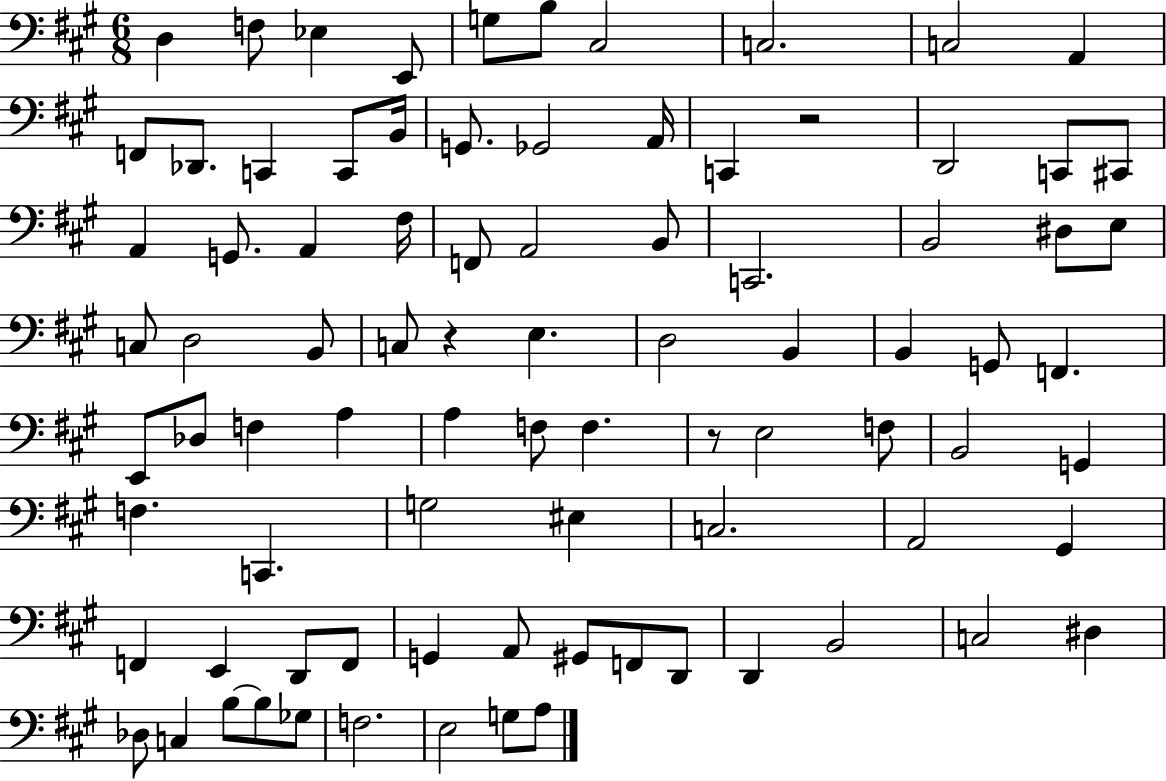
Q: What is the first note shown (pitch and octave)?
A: D3